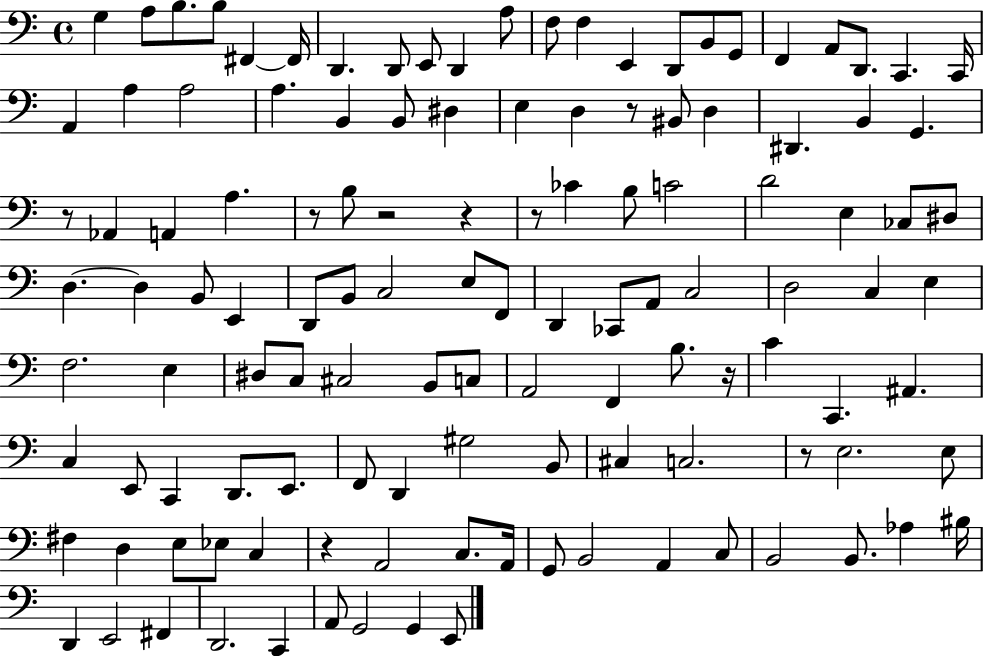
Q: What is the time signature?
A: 4/4